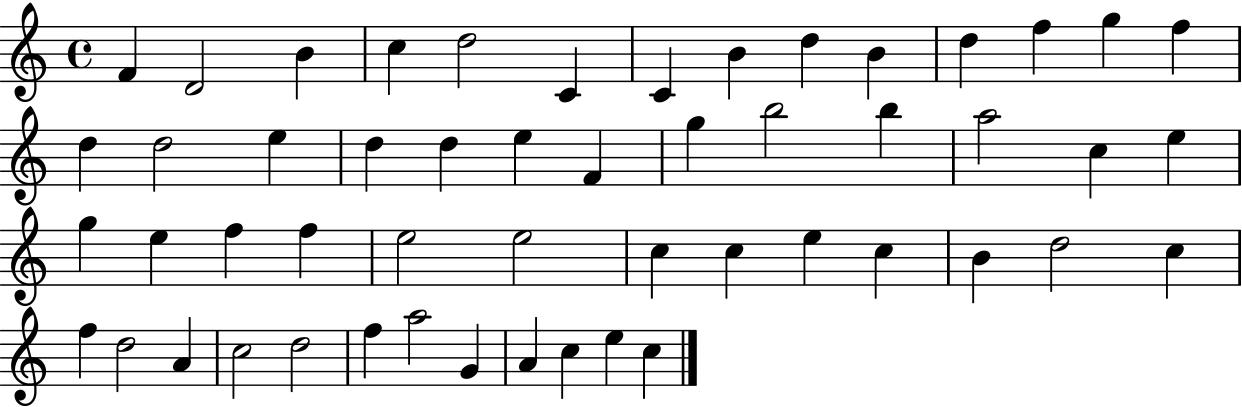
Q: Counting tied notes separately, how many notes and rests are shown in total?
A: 52